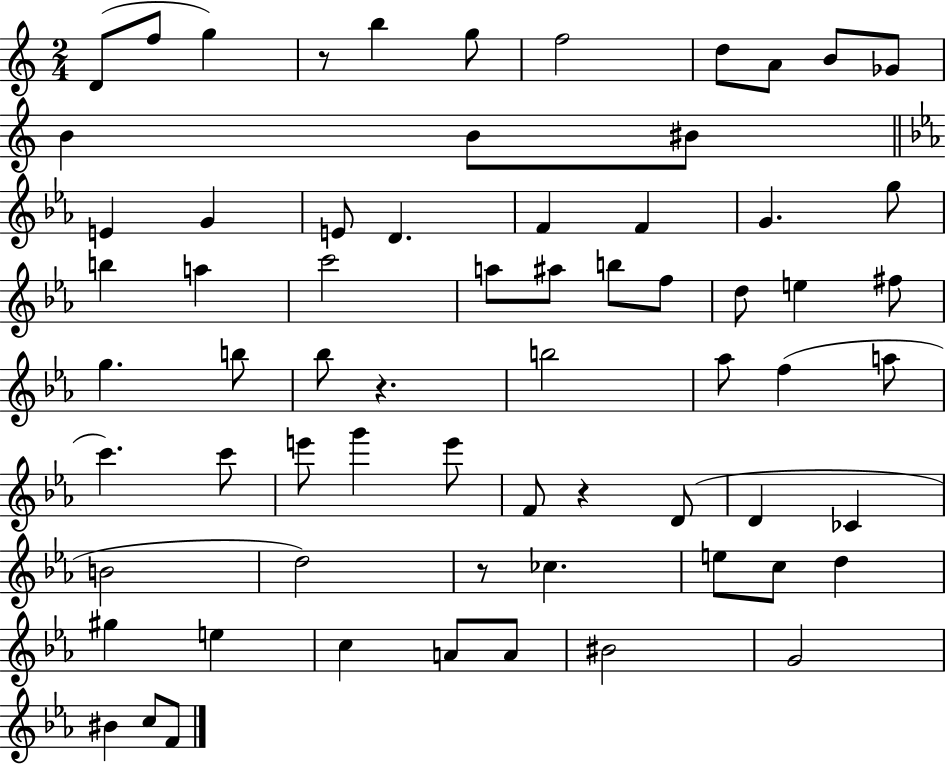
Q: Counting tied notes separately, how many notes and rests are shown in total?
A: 67